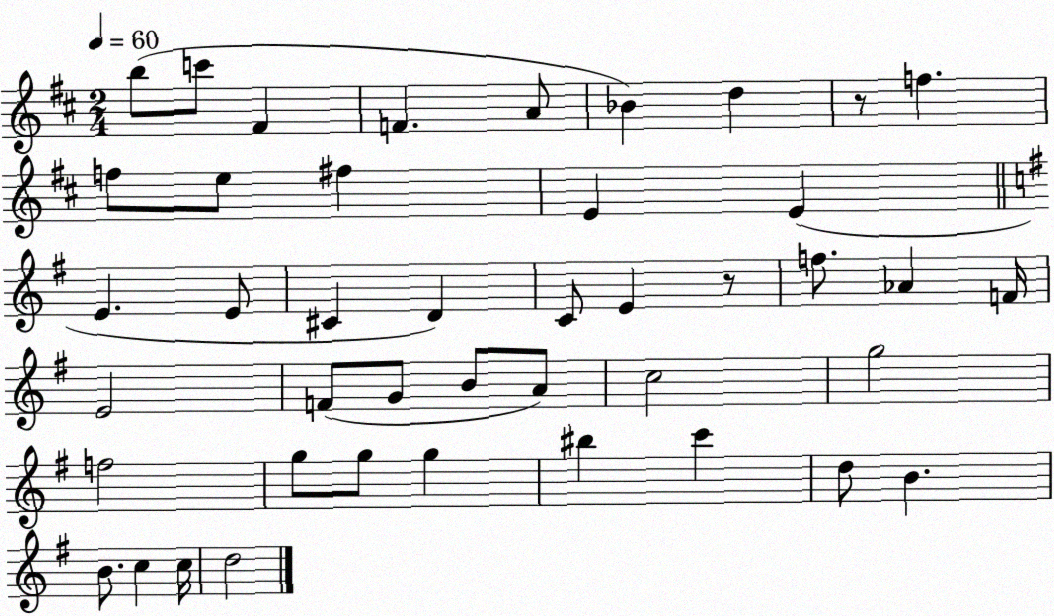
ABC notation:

X:1
T:
M:2/4
L:1/8
Q:1/4=60
K:D
(b =c' F2 | =F3 A | _B2) d2 | z =f3 |
=f e ^f2 | E2 (E2 ||
K:G
E3 E | ^C2 D2) | C E2 z | =f3/2 _A2 =F/2 |
E4 | (=F G B A) | c4 | g4 |
=f4 | g g g2 | ^b2 c'2 | d B3 |
B3/2 c2 c/2 | d4 |]